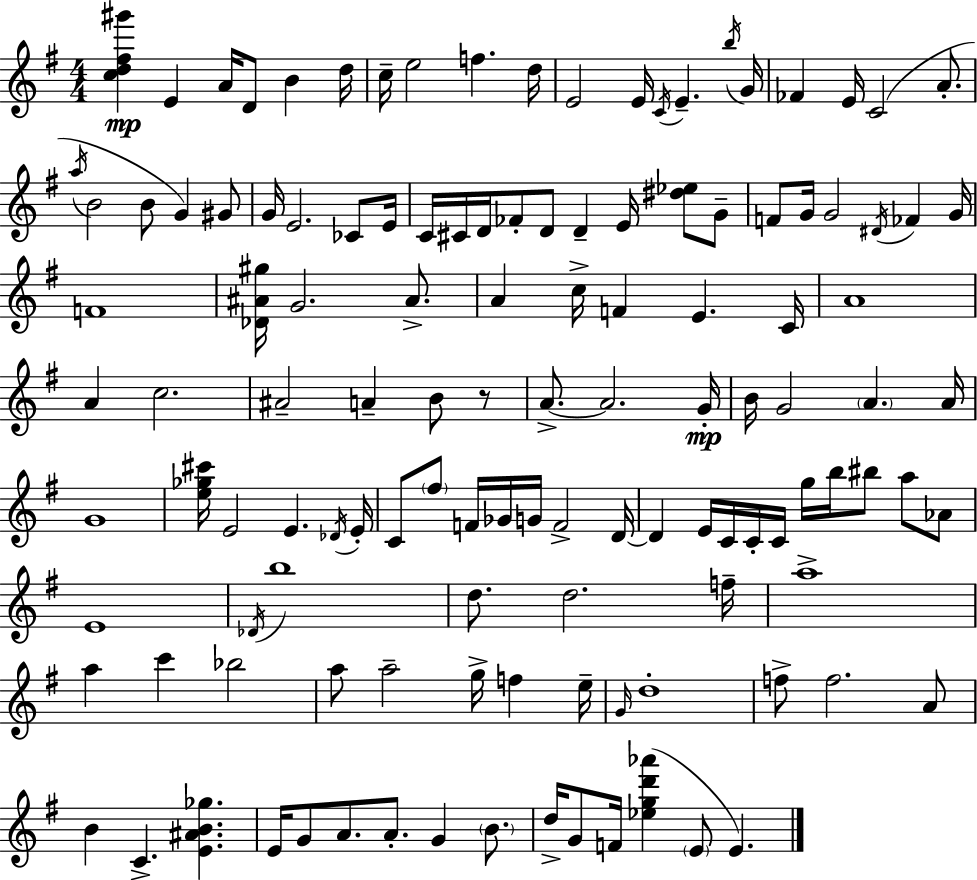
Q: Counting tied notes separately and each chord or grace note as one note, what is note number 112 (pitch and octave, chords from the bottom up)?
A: [E4,A#4,B4,Gb5]